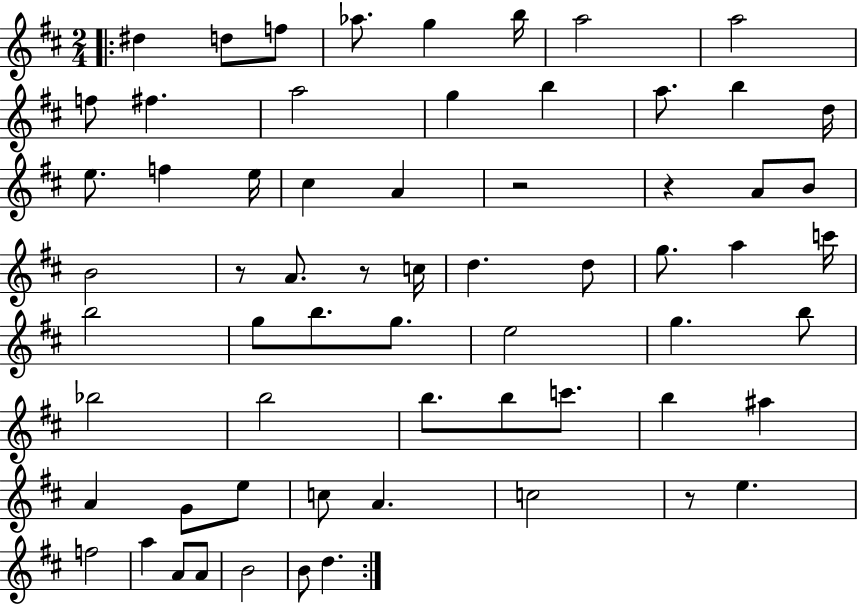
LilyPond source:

{
  \clef treble
  \numericTimeSignature
  \time 2/4
  \key d \major
  \repeat volta 2 { \bar ".|:" dis''4 d''8 f''8 | aes''8. g''4 b''16 | a''2 | a''2 | \break f''8 fis''4. | a''2 | g''4 b''4 | a''8. b''4 d''16 | \break e''8. f''4 e''16 | cis''4 a'4 | r2 | r4 a'8 b'8 | \break b'2 | r8 a'8. r8 c''16 | d''4. d''8 | g''8. a''4 c'''16 | \break b''2 | g''8 b''8. g''8. | e''2 | g''4. b''8 | \break bes''2 | b''2 | b''8. b''8 c'''8. | b''4 ais''4 | \break a'4 g'8 e''8 | c''8 a'4. | c''2 | r8 e''4. | \break f''2 | a''4 a'8 a'8 | b'2 | b'8 d''4. | \break }
}